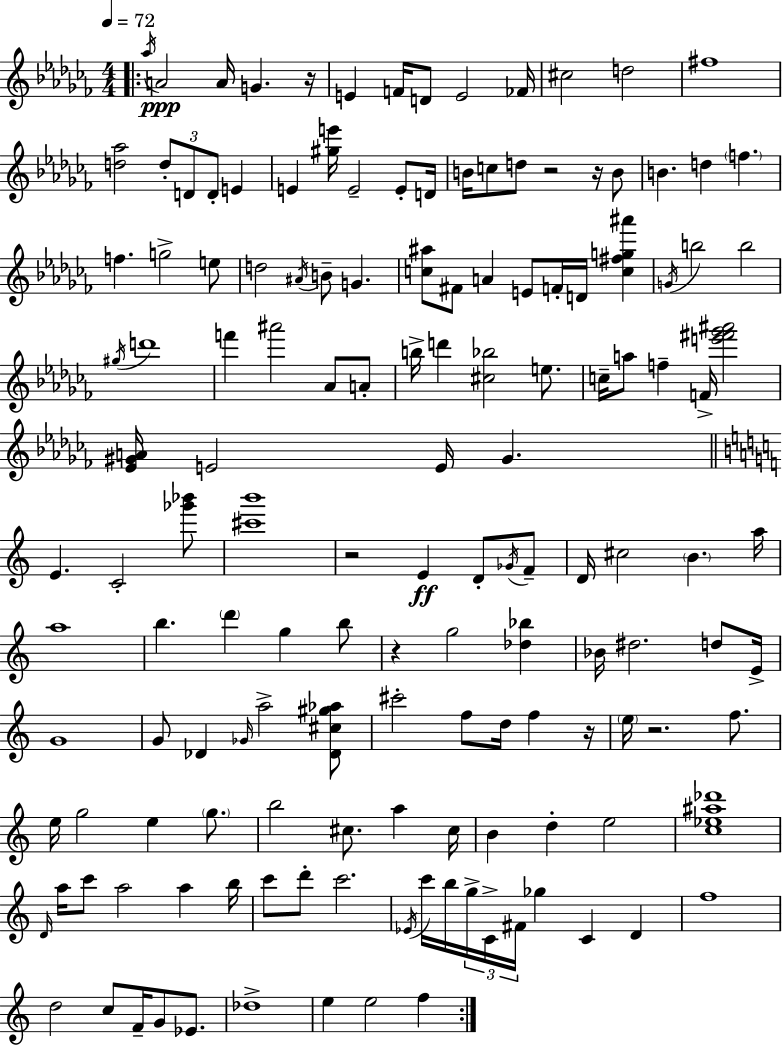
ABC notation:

X:1
T:
M:4/4
L:1/8
Q:1/4=72
K:Abm
|: {/a/2} !ppp!=A4 =A/2 =G3 z/2 | =E2 =F/2 =D =E4 _F/2 | ^c4 =d4 | ^f8 |
[=da]4 (3.=d =D .=D =E2 | =E2 [^g=e']/2 !tenuto!=E4 .=E =D/2 | =B/2 =c =d z4 z/2 =B | =B3 =d2 =f3 |
=f3 !accent!=g4 =e | =d4 {/^A/2} !tenuto!=B =G3 | [=c^a] ^F =A2 =E .=F/2 =D/2 [=c^f=g^a']2 | {/=G/2} =b4 =b4 |
{/^g/2} =d'8 | =f'2 ^a'4 _A .=A | !accent!=b/2 =d'2 [^c_b]4 =e3/2 | !tenuto!=c/2 =a !tenuto!=f2 !accent!=F/2 [=e'^f'g'^a']4 |
[E^G=A]/2 =E4 =E/2 ^G3 ||
K:C
E3 .C4 [_g'_b'] | [^c'b']8 | z4 !ff!E2 .D {/_G/2} !tenuto!F | D/2 ^c4 B3 a/2 |
a8 | b3 d'2 g2 b | z2 g4 [_d_b]2 | _B/2 ^d6 =d !accent!E/2 |
G8 | G _D2 {_G/2} !accent!a4 [_D^c^g_a] | .^c'4 f d/2 f2 z/2 | e/2 z6 f3/2 |
e/2 g4 e2 g3/2 | b4 ^c3/2 a2 ^c/2 | B2 .d2 e4 | [c_e^a_d']8 |
{D/2} a/2 c' a4 a2 b/2 | c' .d' c'6 | {/_E/2} c'/2 b/2 (3!accent!g/2 !accent!C/2 ^F/2 _g2 C2 D2 | f8 |
d4 c !tenuto!F/2 G _E3/2 | !accent!_d8 | e2 e4 f2 :|